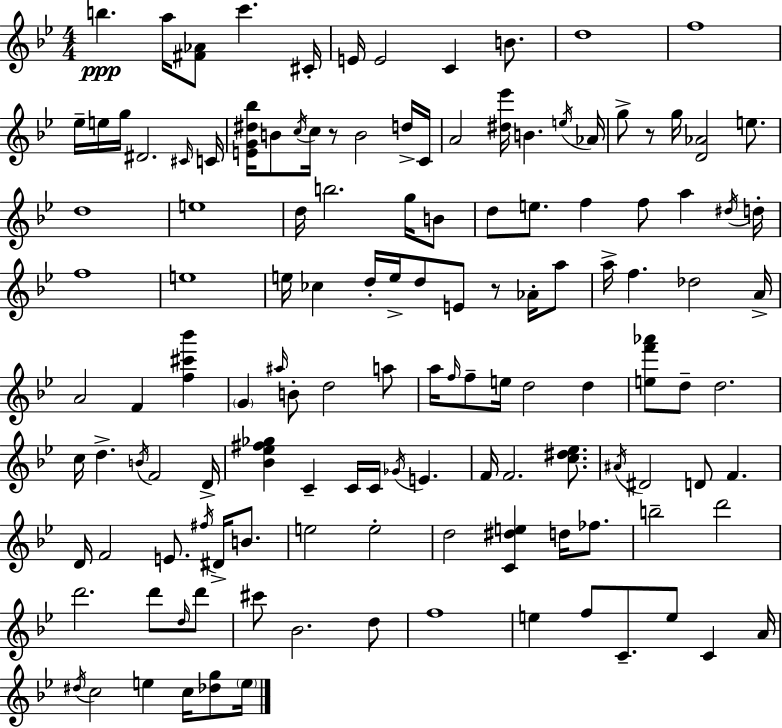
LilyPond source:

{
  \clef treble
  \numericTimeSignature
  \time 4/4
  \key g \minor
  b''4.\ppp a''16 <fis' aes'>8 c'''4. cis'16-. | e'16 e'2 c'4 b'8. | d''1 | f''1 | \break ees''16-- e''16 g''16 dis'2. \grace { cis'16 } c'16 | <e' g' dis'' bes''>16 b'8 \acciaccatura { c''16 } c''16 r8 b'2 d''16-> c'16 | a'2 <dis'' ees'''>16 b'4. \acciaccatura { e''16 } aes'16 | g''8-> r8 g''16 <d' aes'>2 e''8. | \break d''1 | e''1 | d''16 b''2. g''16 b'8 | d''8 e''8. f''4 f''8 a''4 \acciaccatura { dis''16 } d''16-. | \break f''1 | e''1 | e''16 ces''4 d''16-. e''16-> d''8 e'8 r8 aes'16-. a''8 | a''16-> f''4. des''2 a'16-> | \break a'2 f'4 <f'' cis''' bes'''>4 | \parenthesize g'4 \grace { ais''16 } b'8-. d''2 a''8 | a''16 \grace { f''16 } f''8-- e''16 d''2 d''4 | <e'' f''' aes'''>8 d''8-- d''2. | \break c''16 d''4.-> \acciaccatura { b'16 } f'2 d'16-> | <bes' ees'' fis'' ges''>4 c'4-- c'16 c'16 \acciaccatura { ges'16 } e'4. | f'16 f'2. <c'' dis'' ees''>8. | \acciaccatura { ais'16 } dis'2 d'8 f'4. | \break d'16 f'2 e'8. \acciaccatura { fis''16 } dis'16-> b'8. | e''2 e''2-. | d''2 <c' dis'' e''>4 d''16 fes''8. | b''2-- d'''2 | \break d'''2. d'''8 \grace { d''16 } d'''8 | cis'''8 bes'2. d''8 | f''1 | e''4 f''8 c'8.-- e''8 c'4 a'16 | \break \acciaccatura { dis''16 } c''2 e''4 c''16 <des'' g''>8 \parenthesize e''16 | \bar "|."
}